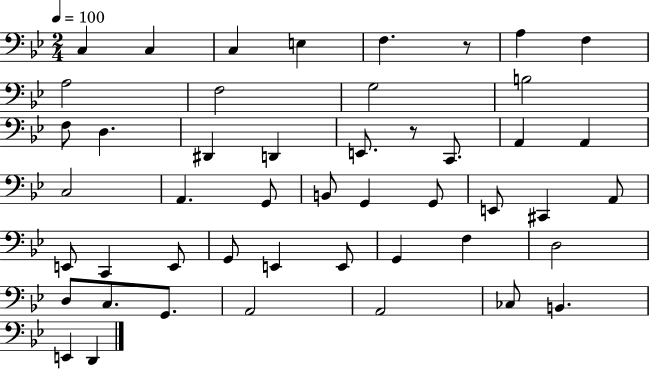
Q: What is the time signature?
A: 2/4